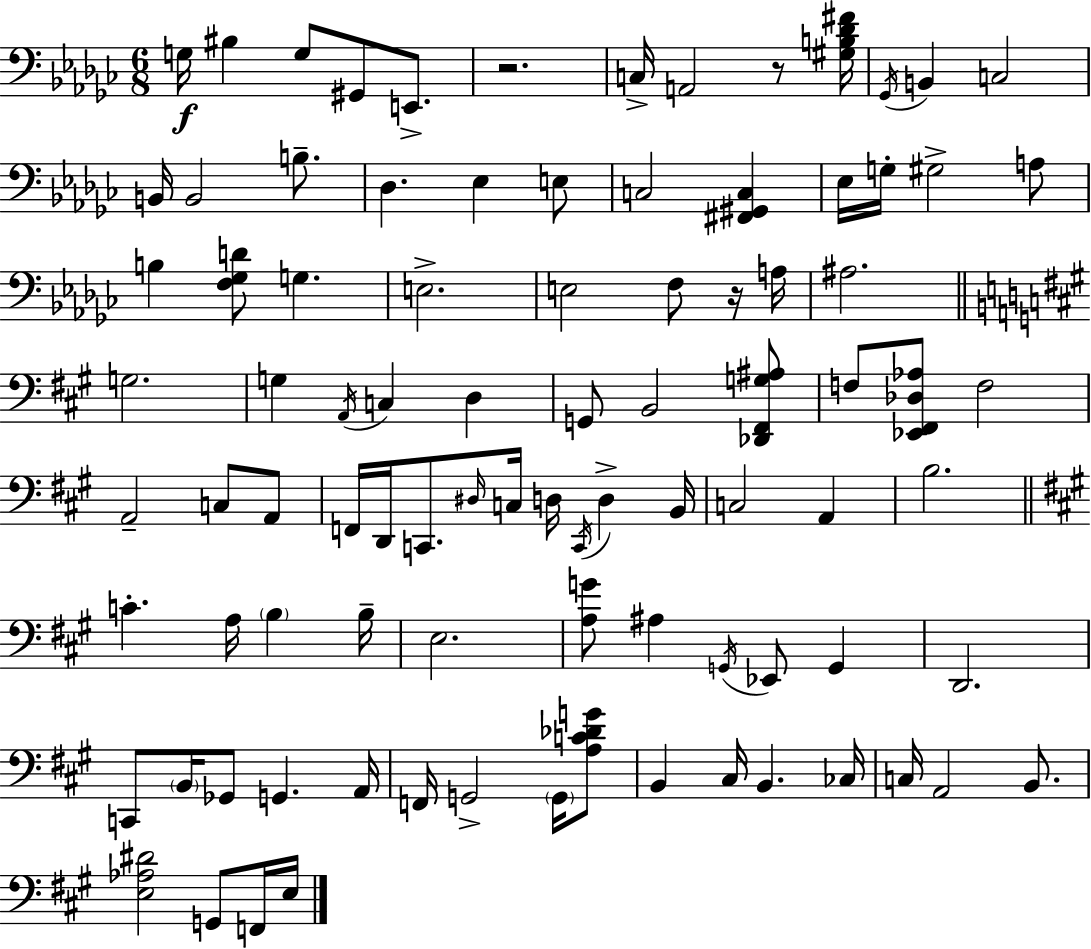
{
  \clef bass
  \numericTimeSignature
  \time 6/8
  \key ees \minor
  g16\f bis4 g8 gis,8 e,8.-> | r2. | c16-> a,2 r8 <gis b des' fis'>16 | \acciaccatura { ges,16 } b,4 c2 | \break b,16 b,2 b8.-- | des4. ees4 e8 | c2 <fis, gis, c>4 | ees16 g16-. gis2-> a8 | \break b4 <f ges d'>8 g4. | e2.-> | e2 f8 r16 a16 | ais2. | \break \bar "||" \break \key a \major g2. | g4 \acciaccatura { a,16 } c4 d4 | g,8 b,2 <des, fis, g ais>8 | f8 <ees, fis, des aes>8 f2 | \break a,2-- c8 a,8 | f,16 d,16 c,8. \grace { dis16 } c16 d16 \acciaccatura { c,16 } d4-> b,16 | c2 a,4 | b2. | \break \bar "||" \break \key a \major c'4.-. a16 \parenthesize b4 b16-- | e2. | <a g'>8 ais4 \acciaccatura { g,16 } ees,8 g,4 | d,2. | \break c,8 \parenthesize b,16 ges,8 g,4. a,16 | f,16 g,2-> \parenthesize g,16 <a c' des' g'>8 | b,4 cis16 b,4. ces16 | c16 a,2 b,8. | \break <e aes dis'>2 g,8 f,16 e16 | \bar "|."
}